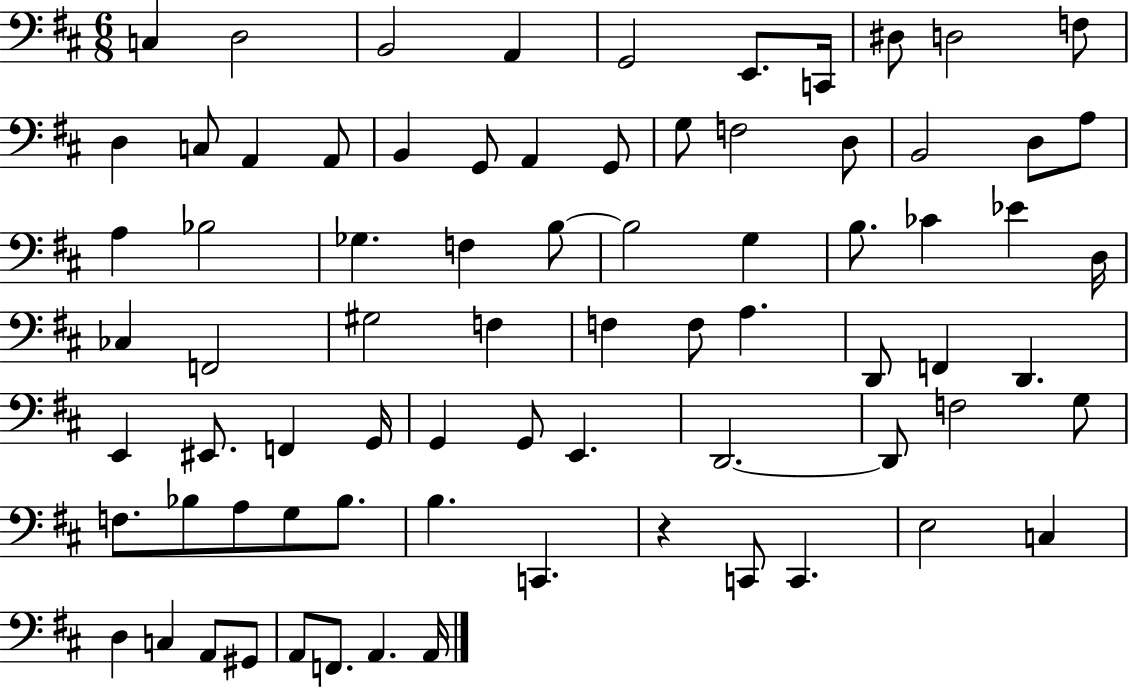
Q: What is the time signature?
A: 6/8